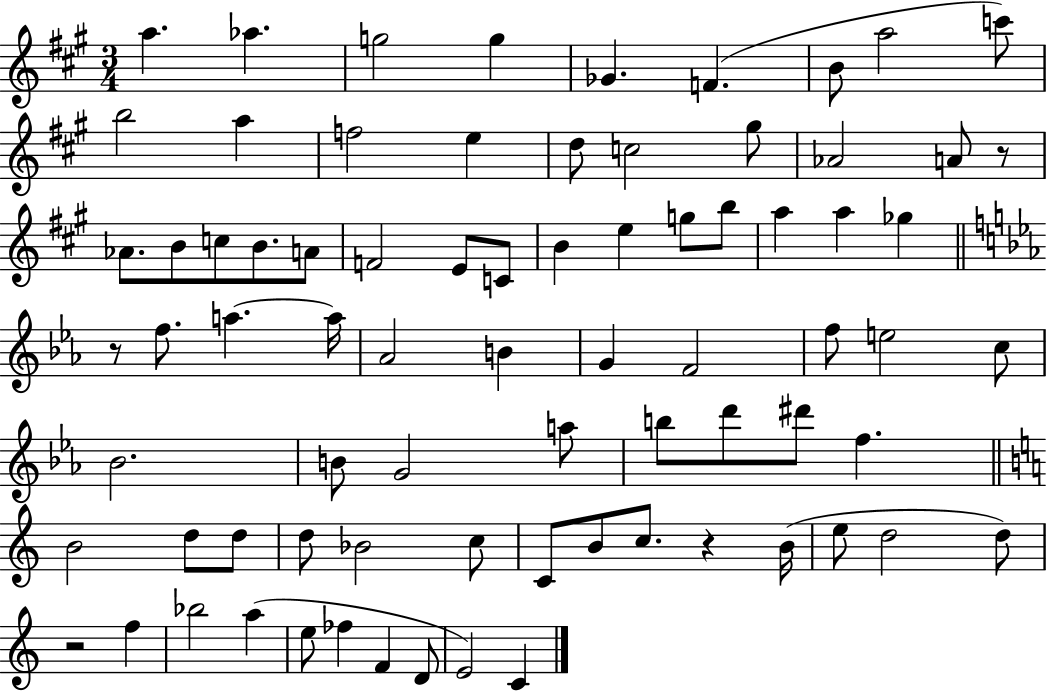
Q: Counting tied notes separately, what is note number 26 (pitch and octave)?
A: C4